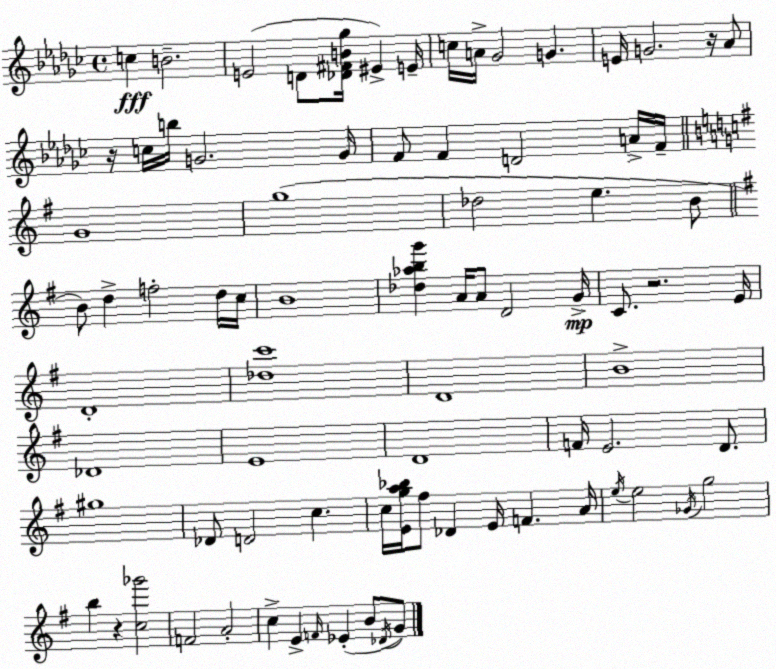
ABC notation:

X:1
T:
M:C
L:1/8
K:Ebm
!fff!=c2 !tenuto!=B6 | (=E4 =D [_D^F=Bg]/2 !accent!^E2) !tenuto!=E/2 | =c/2 !accent!=A/2 G4 =G3 | =E/2 =G6 z/2 A |
z/2 =c/2 =b/2 =G6 =G/2 | F F2 =D4 !accent!=A/2 !tenuto!F/2 ||
K:Em
G8 | (g8 | _d4 e3 B ||
K:G
B) !accent!d2 .=f4 d/2 c/2 | B8 | [_d_abg']2 =A/2 =A =D4 !mp!!accent!G/2 | C3/2 z6 E/2 |
.D8 | [_dc']8 | D8 | !accent!B8 |
_D8 | E8 | D8 | =F/2 E6 D3/2 |
^g8 | _D =D4 c3 | c/2 [Ega_b]/2 f _D2 E/2 =F3 A/2 | {/e/2} e4 {/_G/2} =g4 |
b2 z2 [c_g']4 | =F4 .A4 | !accent!c2 !accent!E2 {=F/2} (._E2 B {/_D/2} G) |]